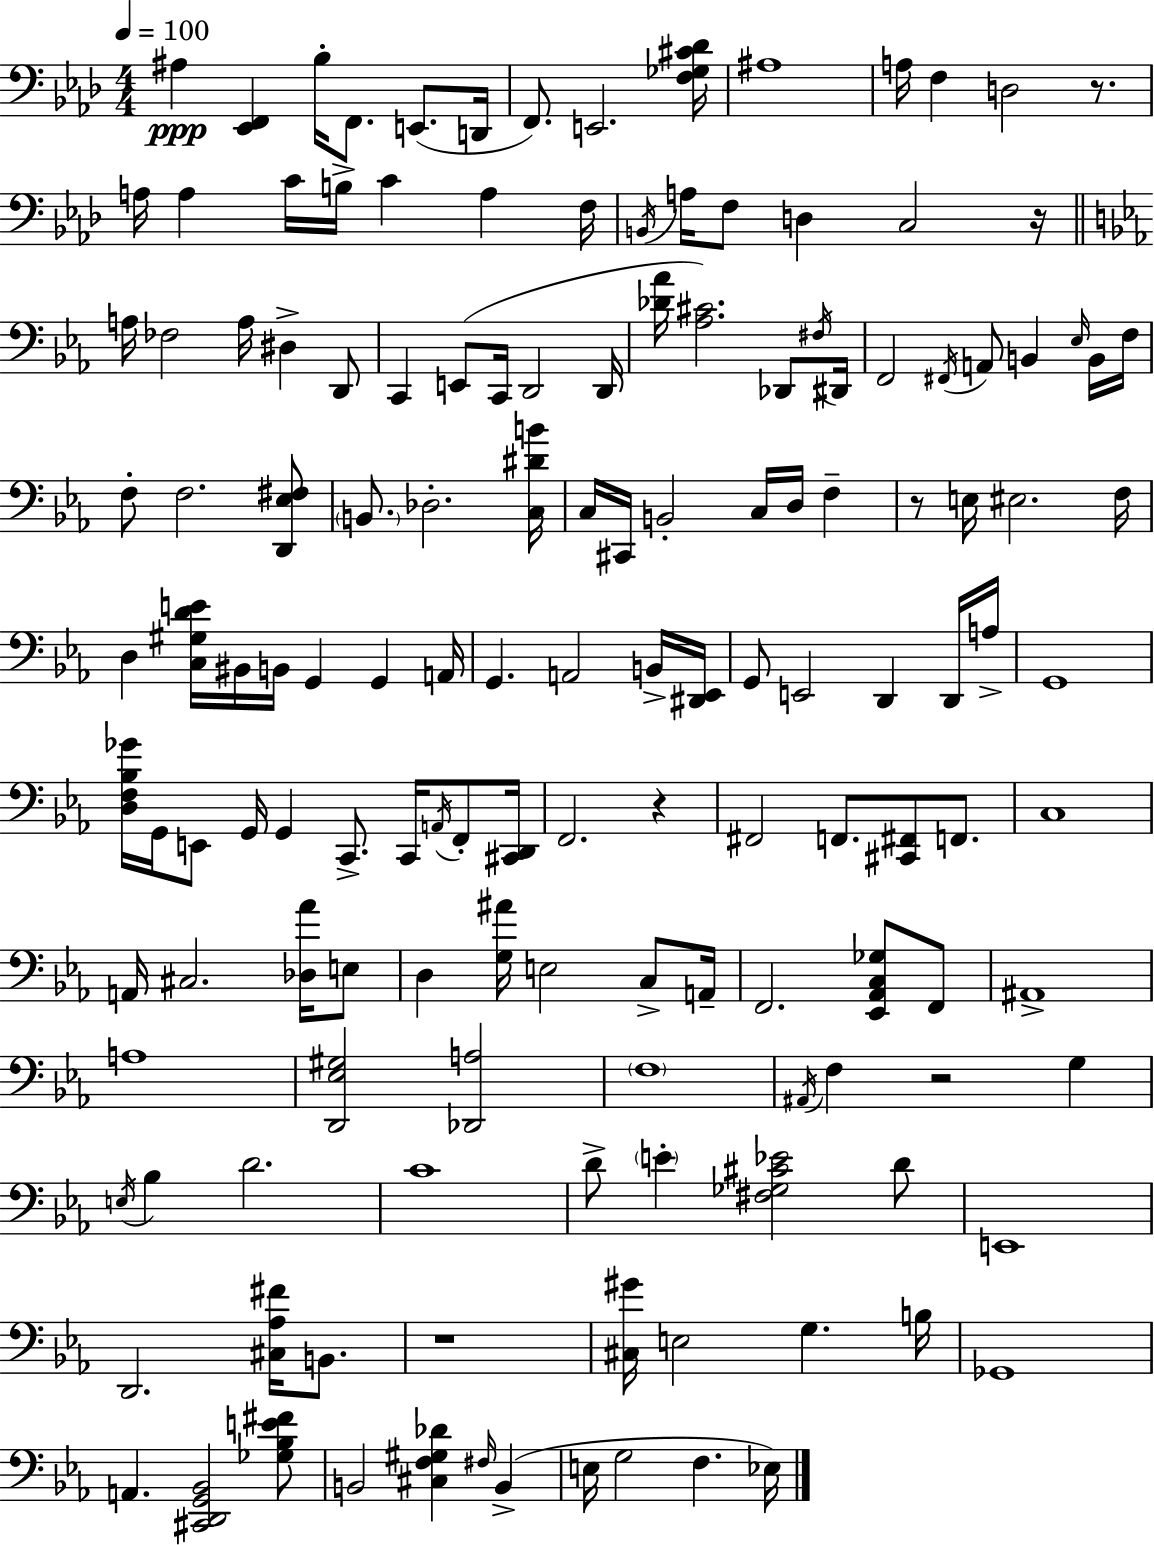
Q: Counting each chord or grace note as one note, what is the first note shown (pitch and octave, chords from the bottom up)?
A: A#3